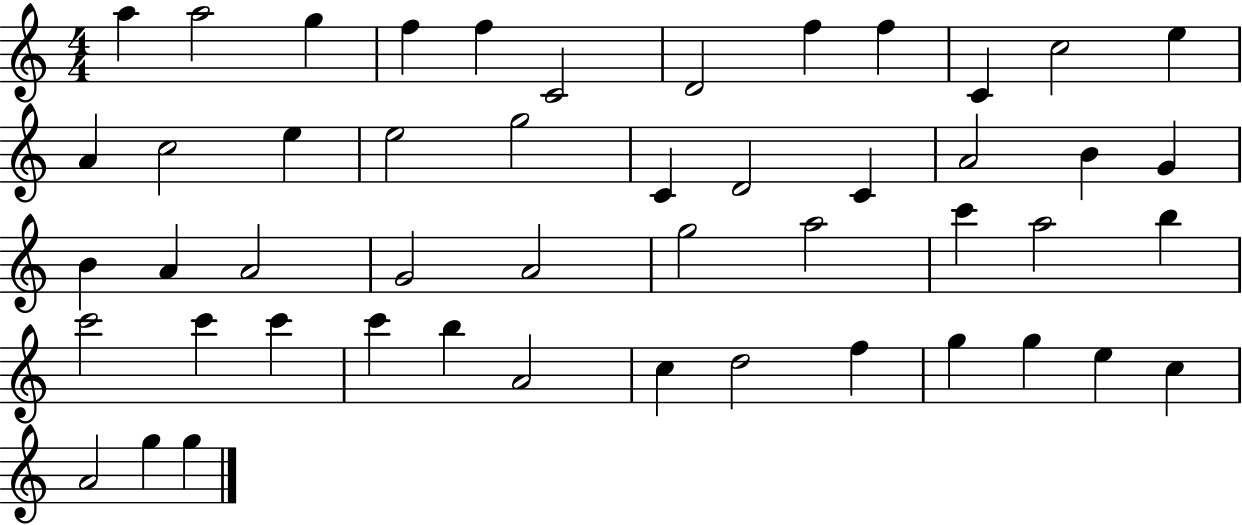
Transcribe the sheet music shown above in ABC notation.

X:1
T:
M:4/4
L:1/8
K:C
a2 a4 g2 | f2 f2 C4 | D4 f2 f2 | C2 c4 e2 |
A2 c4 e2 | e4 g4 | C2 D4 C2 | A4 B2 G2 |
B2 A2 A4 | G4 A4 | g4 a4 | c'2 a4 b2 |
c'4 c'2 c'2 | c'2 b2 A4 | c2 d4 f2 | g2 g2 e2 c2 |
A4 g2 g2 |]